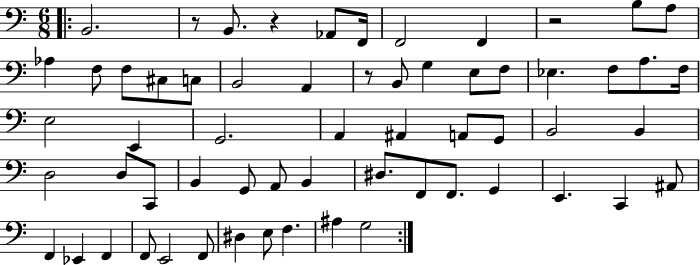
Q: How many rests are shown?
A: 4